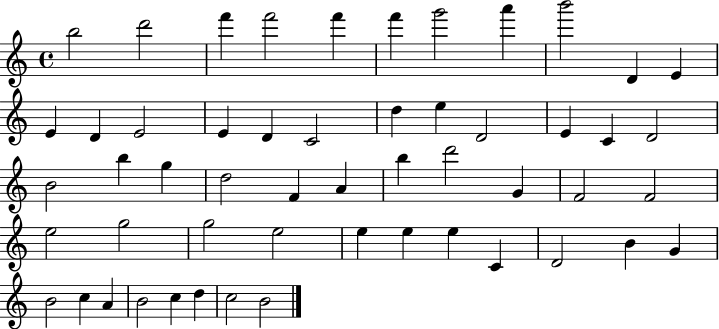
B5/h D6/h F6/q F6/h F6/q F6/q G6/h A6/q B6/h D4/q E4/q E4/q D4/q E4/h E4/q D4/q C4/h D5/q E5/q D4/h E4/q C4/q D4/h B4/h B5/q G5/q D5/h F4/q A4/q B5/q D6/h G4/q F4/h F4/h E5/h G5/h G5/h E5/h E5/q E5/q E5/q C4/q D4/h B4/q G4/q B4/h C5/q A4/q B4/h C5/q D5/q C5/h B4/h